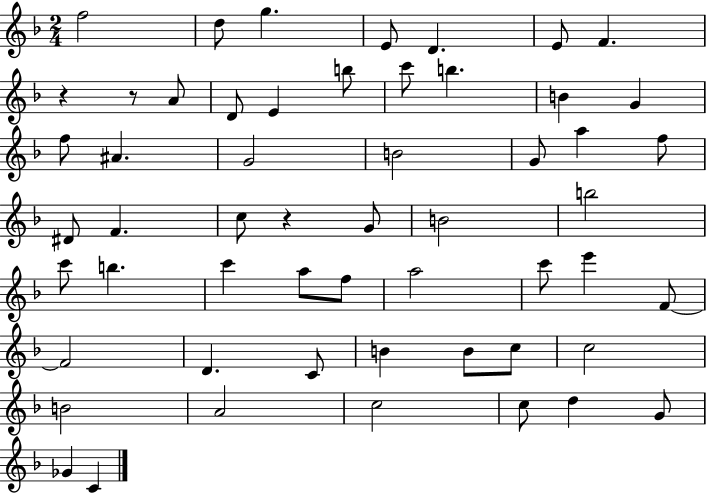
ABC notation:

X:1
T:
M:2/4
L:1/8
K:F
f4 | d g3 | E D3 | E F3 |
z2 z A | D E2 =b | c' =b3 | =B2 G2 |
f ^A3 | G4 | =B4 | G a2 f |
^D F3 | c z2 G | =B4 | =b4 |
c' =b3 | c'2 a f | a4 | c' e'2 F- |
F4 | D3 C | =B2 =B c | c4 |
=B4 | A4 | c4 | c d2 G |
_G2 C2 |]